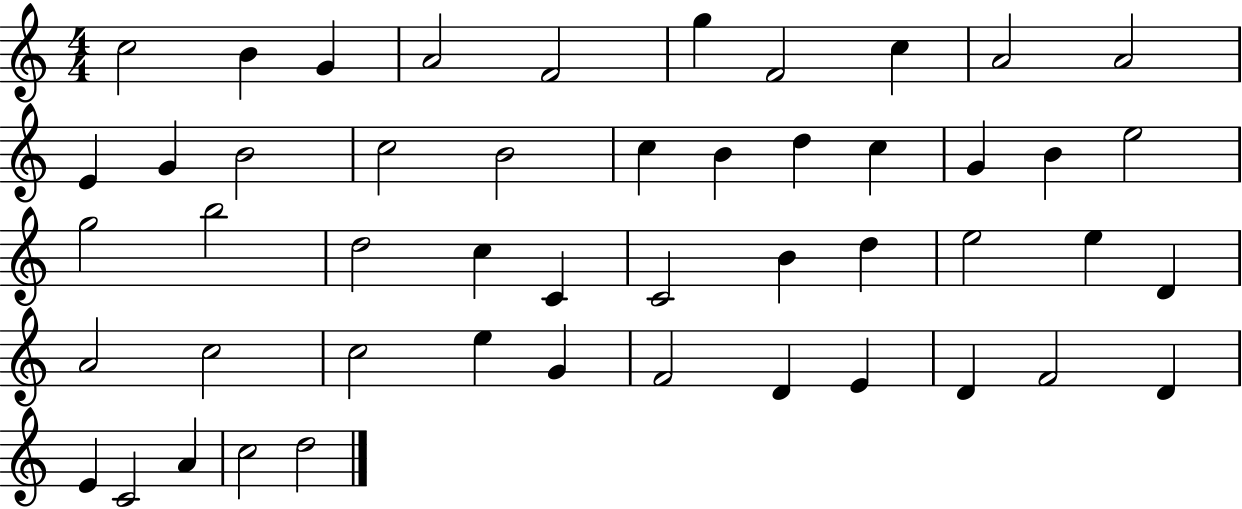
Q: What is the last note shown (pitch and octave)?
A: D5